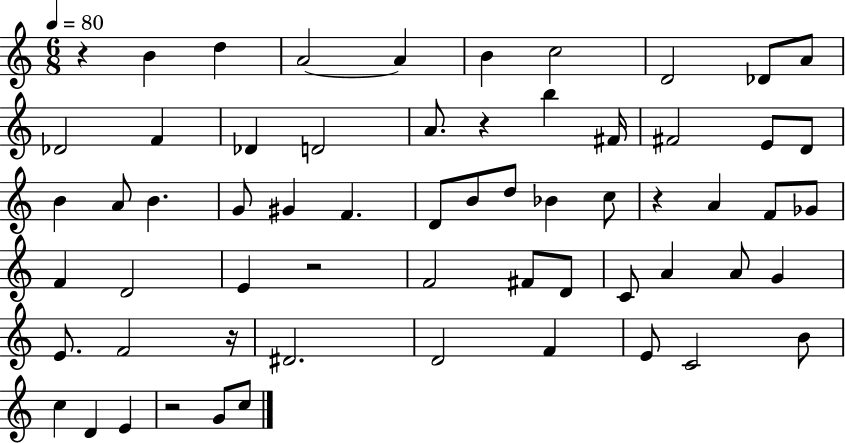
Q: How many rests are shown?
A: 6